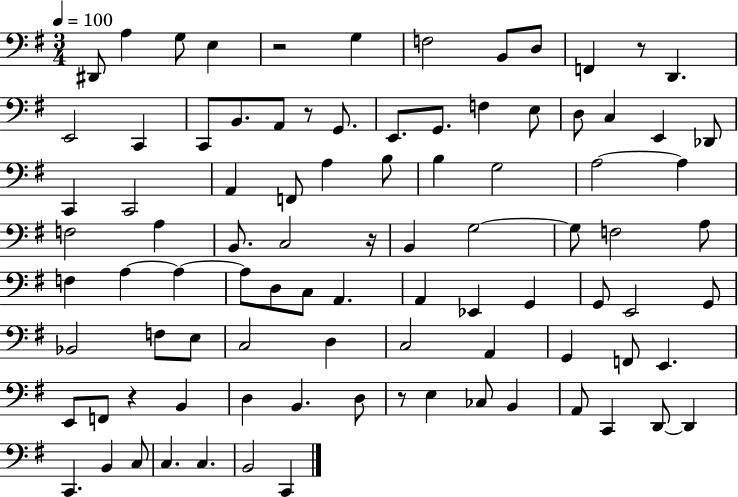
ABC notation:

X:1
T:
M:3/4
L:1/8
Q:1/4=100
K:G clef=bass
^D,, A,2 G, E,2 | z4 G,2 | =F,4 B,, D, | =F,,2 z D,,3 |
E,,4 C,,2 | C,, B,,3/2 A,, z G,,3/2 | E,,3/2 G,,3/2 =F,2 E, | D, C,2 E,,2 _D,, |
C,,2 C,,4 | A,,2 =F,, A,2 B, | B,2 G,4 | A,4- A,2 |
=F,4 A,2 | B,,3/2 C,4 z/2 | B,,2 G,4- | G, =F,4 A, |
=F,2 A,2- A,2- | A, D, C, A,,3 | A,,2 _E,,2 G,,2 | G,, E,,4 G,, |
_B,,4 =F, E, | C,4 D,2 | C,4 A,,2 | G,,2 =F,, E,,3 |
E,, =F,, z2 B,,2 | D,2 B,,3 D, | z E,2 _C, B,,2 | A,, C,,2 D,,- D,,2 |
C,,3 B,,2 C, | C,3 C,3 | B,,4 C,,2 |]